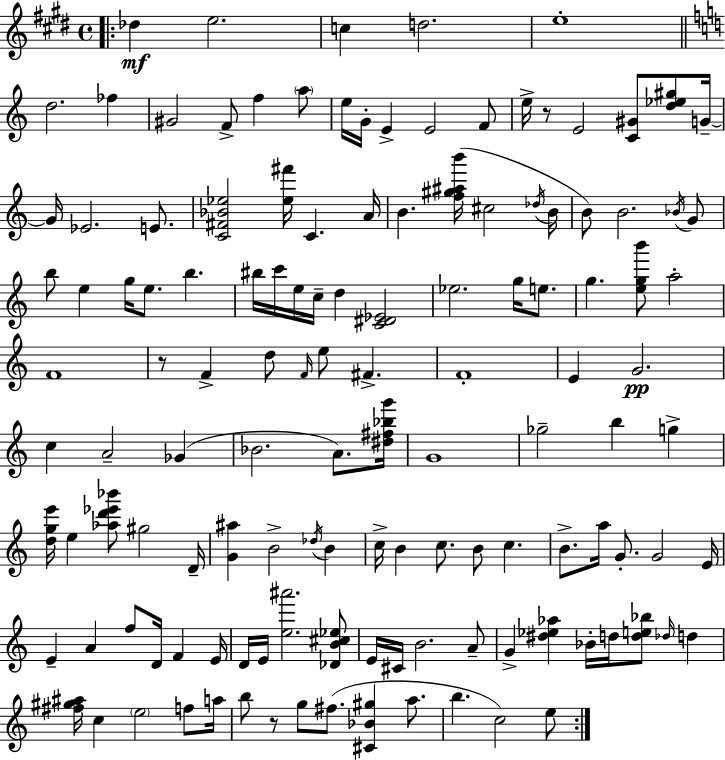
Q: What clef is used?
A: treble